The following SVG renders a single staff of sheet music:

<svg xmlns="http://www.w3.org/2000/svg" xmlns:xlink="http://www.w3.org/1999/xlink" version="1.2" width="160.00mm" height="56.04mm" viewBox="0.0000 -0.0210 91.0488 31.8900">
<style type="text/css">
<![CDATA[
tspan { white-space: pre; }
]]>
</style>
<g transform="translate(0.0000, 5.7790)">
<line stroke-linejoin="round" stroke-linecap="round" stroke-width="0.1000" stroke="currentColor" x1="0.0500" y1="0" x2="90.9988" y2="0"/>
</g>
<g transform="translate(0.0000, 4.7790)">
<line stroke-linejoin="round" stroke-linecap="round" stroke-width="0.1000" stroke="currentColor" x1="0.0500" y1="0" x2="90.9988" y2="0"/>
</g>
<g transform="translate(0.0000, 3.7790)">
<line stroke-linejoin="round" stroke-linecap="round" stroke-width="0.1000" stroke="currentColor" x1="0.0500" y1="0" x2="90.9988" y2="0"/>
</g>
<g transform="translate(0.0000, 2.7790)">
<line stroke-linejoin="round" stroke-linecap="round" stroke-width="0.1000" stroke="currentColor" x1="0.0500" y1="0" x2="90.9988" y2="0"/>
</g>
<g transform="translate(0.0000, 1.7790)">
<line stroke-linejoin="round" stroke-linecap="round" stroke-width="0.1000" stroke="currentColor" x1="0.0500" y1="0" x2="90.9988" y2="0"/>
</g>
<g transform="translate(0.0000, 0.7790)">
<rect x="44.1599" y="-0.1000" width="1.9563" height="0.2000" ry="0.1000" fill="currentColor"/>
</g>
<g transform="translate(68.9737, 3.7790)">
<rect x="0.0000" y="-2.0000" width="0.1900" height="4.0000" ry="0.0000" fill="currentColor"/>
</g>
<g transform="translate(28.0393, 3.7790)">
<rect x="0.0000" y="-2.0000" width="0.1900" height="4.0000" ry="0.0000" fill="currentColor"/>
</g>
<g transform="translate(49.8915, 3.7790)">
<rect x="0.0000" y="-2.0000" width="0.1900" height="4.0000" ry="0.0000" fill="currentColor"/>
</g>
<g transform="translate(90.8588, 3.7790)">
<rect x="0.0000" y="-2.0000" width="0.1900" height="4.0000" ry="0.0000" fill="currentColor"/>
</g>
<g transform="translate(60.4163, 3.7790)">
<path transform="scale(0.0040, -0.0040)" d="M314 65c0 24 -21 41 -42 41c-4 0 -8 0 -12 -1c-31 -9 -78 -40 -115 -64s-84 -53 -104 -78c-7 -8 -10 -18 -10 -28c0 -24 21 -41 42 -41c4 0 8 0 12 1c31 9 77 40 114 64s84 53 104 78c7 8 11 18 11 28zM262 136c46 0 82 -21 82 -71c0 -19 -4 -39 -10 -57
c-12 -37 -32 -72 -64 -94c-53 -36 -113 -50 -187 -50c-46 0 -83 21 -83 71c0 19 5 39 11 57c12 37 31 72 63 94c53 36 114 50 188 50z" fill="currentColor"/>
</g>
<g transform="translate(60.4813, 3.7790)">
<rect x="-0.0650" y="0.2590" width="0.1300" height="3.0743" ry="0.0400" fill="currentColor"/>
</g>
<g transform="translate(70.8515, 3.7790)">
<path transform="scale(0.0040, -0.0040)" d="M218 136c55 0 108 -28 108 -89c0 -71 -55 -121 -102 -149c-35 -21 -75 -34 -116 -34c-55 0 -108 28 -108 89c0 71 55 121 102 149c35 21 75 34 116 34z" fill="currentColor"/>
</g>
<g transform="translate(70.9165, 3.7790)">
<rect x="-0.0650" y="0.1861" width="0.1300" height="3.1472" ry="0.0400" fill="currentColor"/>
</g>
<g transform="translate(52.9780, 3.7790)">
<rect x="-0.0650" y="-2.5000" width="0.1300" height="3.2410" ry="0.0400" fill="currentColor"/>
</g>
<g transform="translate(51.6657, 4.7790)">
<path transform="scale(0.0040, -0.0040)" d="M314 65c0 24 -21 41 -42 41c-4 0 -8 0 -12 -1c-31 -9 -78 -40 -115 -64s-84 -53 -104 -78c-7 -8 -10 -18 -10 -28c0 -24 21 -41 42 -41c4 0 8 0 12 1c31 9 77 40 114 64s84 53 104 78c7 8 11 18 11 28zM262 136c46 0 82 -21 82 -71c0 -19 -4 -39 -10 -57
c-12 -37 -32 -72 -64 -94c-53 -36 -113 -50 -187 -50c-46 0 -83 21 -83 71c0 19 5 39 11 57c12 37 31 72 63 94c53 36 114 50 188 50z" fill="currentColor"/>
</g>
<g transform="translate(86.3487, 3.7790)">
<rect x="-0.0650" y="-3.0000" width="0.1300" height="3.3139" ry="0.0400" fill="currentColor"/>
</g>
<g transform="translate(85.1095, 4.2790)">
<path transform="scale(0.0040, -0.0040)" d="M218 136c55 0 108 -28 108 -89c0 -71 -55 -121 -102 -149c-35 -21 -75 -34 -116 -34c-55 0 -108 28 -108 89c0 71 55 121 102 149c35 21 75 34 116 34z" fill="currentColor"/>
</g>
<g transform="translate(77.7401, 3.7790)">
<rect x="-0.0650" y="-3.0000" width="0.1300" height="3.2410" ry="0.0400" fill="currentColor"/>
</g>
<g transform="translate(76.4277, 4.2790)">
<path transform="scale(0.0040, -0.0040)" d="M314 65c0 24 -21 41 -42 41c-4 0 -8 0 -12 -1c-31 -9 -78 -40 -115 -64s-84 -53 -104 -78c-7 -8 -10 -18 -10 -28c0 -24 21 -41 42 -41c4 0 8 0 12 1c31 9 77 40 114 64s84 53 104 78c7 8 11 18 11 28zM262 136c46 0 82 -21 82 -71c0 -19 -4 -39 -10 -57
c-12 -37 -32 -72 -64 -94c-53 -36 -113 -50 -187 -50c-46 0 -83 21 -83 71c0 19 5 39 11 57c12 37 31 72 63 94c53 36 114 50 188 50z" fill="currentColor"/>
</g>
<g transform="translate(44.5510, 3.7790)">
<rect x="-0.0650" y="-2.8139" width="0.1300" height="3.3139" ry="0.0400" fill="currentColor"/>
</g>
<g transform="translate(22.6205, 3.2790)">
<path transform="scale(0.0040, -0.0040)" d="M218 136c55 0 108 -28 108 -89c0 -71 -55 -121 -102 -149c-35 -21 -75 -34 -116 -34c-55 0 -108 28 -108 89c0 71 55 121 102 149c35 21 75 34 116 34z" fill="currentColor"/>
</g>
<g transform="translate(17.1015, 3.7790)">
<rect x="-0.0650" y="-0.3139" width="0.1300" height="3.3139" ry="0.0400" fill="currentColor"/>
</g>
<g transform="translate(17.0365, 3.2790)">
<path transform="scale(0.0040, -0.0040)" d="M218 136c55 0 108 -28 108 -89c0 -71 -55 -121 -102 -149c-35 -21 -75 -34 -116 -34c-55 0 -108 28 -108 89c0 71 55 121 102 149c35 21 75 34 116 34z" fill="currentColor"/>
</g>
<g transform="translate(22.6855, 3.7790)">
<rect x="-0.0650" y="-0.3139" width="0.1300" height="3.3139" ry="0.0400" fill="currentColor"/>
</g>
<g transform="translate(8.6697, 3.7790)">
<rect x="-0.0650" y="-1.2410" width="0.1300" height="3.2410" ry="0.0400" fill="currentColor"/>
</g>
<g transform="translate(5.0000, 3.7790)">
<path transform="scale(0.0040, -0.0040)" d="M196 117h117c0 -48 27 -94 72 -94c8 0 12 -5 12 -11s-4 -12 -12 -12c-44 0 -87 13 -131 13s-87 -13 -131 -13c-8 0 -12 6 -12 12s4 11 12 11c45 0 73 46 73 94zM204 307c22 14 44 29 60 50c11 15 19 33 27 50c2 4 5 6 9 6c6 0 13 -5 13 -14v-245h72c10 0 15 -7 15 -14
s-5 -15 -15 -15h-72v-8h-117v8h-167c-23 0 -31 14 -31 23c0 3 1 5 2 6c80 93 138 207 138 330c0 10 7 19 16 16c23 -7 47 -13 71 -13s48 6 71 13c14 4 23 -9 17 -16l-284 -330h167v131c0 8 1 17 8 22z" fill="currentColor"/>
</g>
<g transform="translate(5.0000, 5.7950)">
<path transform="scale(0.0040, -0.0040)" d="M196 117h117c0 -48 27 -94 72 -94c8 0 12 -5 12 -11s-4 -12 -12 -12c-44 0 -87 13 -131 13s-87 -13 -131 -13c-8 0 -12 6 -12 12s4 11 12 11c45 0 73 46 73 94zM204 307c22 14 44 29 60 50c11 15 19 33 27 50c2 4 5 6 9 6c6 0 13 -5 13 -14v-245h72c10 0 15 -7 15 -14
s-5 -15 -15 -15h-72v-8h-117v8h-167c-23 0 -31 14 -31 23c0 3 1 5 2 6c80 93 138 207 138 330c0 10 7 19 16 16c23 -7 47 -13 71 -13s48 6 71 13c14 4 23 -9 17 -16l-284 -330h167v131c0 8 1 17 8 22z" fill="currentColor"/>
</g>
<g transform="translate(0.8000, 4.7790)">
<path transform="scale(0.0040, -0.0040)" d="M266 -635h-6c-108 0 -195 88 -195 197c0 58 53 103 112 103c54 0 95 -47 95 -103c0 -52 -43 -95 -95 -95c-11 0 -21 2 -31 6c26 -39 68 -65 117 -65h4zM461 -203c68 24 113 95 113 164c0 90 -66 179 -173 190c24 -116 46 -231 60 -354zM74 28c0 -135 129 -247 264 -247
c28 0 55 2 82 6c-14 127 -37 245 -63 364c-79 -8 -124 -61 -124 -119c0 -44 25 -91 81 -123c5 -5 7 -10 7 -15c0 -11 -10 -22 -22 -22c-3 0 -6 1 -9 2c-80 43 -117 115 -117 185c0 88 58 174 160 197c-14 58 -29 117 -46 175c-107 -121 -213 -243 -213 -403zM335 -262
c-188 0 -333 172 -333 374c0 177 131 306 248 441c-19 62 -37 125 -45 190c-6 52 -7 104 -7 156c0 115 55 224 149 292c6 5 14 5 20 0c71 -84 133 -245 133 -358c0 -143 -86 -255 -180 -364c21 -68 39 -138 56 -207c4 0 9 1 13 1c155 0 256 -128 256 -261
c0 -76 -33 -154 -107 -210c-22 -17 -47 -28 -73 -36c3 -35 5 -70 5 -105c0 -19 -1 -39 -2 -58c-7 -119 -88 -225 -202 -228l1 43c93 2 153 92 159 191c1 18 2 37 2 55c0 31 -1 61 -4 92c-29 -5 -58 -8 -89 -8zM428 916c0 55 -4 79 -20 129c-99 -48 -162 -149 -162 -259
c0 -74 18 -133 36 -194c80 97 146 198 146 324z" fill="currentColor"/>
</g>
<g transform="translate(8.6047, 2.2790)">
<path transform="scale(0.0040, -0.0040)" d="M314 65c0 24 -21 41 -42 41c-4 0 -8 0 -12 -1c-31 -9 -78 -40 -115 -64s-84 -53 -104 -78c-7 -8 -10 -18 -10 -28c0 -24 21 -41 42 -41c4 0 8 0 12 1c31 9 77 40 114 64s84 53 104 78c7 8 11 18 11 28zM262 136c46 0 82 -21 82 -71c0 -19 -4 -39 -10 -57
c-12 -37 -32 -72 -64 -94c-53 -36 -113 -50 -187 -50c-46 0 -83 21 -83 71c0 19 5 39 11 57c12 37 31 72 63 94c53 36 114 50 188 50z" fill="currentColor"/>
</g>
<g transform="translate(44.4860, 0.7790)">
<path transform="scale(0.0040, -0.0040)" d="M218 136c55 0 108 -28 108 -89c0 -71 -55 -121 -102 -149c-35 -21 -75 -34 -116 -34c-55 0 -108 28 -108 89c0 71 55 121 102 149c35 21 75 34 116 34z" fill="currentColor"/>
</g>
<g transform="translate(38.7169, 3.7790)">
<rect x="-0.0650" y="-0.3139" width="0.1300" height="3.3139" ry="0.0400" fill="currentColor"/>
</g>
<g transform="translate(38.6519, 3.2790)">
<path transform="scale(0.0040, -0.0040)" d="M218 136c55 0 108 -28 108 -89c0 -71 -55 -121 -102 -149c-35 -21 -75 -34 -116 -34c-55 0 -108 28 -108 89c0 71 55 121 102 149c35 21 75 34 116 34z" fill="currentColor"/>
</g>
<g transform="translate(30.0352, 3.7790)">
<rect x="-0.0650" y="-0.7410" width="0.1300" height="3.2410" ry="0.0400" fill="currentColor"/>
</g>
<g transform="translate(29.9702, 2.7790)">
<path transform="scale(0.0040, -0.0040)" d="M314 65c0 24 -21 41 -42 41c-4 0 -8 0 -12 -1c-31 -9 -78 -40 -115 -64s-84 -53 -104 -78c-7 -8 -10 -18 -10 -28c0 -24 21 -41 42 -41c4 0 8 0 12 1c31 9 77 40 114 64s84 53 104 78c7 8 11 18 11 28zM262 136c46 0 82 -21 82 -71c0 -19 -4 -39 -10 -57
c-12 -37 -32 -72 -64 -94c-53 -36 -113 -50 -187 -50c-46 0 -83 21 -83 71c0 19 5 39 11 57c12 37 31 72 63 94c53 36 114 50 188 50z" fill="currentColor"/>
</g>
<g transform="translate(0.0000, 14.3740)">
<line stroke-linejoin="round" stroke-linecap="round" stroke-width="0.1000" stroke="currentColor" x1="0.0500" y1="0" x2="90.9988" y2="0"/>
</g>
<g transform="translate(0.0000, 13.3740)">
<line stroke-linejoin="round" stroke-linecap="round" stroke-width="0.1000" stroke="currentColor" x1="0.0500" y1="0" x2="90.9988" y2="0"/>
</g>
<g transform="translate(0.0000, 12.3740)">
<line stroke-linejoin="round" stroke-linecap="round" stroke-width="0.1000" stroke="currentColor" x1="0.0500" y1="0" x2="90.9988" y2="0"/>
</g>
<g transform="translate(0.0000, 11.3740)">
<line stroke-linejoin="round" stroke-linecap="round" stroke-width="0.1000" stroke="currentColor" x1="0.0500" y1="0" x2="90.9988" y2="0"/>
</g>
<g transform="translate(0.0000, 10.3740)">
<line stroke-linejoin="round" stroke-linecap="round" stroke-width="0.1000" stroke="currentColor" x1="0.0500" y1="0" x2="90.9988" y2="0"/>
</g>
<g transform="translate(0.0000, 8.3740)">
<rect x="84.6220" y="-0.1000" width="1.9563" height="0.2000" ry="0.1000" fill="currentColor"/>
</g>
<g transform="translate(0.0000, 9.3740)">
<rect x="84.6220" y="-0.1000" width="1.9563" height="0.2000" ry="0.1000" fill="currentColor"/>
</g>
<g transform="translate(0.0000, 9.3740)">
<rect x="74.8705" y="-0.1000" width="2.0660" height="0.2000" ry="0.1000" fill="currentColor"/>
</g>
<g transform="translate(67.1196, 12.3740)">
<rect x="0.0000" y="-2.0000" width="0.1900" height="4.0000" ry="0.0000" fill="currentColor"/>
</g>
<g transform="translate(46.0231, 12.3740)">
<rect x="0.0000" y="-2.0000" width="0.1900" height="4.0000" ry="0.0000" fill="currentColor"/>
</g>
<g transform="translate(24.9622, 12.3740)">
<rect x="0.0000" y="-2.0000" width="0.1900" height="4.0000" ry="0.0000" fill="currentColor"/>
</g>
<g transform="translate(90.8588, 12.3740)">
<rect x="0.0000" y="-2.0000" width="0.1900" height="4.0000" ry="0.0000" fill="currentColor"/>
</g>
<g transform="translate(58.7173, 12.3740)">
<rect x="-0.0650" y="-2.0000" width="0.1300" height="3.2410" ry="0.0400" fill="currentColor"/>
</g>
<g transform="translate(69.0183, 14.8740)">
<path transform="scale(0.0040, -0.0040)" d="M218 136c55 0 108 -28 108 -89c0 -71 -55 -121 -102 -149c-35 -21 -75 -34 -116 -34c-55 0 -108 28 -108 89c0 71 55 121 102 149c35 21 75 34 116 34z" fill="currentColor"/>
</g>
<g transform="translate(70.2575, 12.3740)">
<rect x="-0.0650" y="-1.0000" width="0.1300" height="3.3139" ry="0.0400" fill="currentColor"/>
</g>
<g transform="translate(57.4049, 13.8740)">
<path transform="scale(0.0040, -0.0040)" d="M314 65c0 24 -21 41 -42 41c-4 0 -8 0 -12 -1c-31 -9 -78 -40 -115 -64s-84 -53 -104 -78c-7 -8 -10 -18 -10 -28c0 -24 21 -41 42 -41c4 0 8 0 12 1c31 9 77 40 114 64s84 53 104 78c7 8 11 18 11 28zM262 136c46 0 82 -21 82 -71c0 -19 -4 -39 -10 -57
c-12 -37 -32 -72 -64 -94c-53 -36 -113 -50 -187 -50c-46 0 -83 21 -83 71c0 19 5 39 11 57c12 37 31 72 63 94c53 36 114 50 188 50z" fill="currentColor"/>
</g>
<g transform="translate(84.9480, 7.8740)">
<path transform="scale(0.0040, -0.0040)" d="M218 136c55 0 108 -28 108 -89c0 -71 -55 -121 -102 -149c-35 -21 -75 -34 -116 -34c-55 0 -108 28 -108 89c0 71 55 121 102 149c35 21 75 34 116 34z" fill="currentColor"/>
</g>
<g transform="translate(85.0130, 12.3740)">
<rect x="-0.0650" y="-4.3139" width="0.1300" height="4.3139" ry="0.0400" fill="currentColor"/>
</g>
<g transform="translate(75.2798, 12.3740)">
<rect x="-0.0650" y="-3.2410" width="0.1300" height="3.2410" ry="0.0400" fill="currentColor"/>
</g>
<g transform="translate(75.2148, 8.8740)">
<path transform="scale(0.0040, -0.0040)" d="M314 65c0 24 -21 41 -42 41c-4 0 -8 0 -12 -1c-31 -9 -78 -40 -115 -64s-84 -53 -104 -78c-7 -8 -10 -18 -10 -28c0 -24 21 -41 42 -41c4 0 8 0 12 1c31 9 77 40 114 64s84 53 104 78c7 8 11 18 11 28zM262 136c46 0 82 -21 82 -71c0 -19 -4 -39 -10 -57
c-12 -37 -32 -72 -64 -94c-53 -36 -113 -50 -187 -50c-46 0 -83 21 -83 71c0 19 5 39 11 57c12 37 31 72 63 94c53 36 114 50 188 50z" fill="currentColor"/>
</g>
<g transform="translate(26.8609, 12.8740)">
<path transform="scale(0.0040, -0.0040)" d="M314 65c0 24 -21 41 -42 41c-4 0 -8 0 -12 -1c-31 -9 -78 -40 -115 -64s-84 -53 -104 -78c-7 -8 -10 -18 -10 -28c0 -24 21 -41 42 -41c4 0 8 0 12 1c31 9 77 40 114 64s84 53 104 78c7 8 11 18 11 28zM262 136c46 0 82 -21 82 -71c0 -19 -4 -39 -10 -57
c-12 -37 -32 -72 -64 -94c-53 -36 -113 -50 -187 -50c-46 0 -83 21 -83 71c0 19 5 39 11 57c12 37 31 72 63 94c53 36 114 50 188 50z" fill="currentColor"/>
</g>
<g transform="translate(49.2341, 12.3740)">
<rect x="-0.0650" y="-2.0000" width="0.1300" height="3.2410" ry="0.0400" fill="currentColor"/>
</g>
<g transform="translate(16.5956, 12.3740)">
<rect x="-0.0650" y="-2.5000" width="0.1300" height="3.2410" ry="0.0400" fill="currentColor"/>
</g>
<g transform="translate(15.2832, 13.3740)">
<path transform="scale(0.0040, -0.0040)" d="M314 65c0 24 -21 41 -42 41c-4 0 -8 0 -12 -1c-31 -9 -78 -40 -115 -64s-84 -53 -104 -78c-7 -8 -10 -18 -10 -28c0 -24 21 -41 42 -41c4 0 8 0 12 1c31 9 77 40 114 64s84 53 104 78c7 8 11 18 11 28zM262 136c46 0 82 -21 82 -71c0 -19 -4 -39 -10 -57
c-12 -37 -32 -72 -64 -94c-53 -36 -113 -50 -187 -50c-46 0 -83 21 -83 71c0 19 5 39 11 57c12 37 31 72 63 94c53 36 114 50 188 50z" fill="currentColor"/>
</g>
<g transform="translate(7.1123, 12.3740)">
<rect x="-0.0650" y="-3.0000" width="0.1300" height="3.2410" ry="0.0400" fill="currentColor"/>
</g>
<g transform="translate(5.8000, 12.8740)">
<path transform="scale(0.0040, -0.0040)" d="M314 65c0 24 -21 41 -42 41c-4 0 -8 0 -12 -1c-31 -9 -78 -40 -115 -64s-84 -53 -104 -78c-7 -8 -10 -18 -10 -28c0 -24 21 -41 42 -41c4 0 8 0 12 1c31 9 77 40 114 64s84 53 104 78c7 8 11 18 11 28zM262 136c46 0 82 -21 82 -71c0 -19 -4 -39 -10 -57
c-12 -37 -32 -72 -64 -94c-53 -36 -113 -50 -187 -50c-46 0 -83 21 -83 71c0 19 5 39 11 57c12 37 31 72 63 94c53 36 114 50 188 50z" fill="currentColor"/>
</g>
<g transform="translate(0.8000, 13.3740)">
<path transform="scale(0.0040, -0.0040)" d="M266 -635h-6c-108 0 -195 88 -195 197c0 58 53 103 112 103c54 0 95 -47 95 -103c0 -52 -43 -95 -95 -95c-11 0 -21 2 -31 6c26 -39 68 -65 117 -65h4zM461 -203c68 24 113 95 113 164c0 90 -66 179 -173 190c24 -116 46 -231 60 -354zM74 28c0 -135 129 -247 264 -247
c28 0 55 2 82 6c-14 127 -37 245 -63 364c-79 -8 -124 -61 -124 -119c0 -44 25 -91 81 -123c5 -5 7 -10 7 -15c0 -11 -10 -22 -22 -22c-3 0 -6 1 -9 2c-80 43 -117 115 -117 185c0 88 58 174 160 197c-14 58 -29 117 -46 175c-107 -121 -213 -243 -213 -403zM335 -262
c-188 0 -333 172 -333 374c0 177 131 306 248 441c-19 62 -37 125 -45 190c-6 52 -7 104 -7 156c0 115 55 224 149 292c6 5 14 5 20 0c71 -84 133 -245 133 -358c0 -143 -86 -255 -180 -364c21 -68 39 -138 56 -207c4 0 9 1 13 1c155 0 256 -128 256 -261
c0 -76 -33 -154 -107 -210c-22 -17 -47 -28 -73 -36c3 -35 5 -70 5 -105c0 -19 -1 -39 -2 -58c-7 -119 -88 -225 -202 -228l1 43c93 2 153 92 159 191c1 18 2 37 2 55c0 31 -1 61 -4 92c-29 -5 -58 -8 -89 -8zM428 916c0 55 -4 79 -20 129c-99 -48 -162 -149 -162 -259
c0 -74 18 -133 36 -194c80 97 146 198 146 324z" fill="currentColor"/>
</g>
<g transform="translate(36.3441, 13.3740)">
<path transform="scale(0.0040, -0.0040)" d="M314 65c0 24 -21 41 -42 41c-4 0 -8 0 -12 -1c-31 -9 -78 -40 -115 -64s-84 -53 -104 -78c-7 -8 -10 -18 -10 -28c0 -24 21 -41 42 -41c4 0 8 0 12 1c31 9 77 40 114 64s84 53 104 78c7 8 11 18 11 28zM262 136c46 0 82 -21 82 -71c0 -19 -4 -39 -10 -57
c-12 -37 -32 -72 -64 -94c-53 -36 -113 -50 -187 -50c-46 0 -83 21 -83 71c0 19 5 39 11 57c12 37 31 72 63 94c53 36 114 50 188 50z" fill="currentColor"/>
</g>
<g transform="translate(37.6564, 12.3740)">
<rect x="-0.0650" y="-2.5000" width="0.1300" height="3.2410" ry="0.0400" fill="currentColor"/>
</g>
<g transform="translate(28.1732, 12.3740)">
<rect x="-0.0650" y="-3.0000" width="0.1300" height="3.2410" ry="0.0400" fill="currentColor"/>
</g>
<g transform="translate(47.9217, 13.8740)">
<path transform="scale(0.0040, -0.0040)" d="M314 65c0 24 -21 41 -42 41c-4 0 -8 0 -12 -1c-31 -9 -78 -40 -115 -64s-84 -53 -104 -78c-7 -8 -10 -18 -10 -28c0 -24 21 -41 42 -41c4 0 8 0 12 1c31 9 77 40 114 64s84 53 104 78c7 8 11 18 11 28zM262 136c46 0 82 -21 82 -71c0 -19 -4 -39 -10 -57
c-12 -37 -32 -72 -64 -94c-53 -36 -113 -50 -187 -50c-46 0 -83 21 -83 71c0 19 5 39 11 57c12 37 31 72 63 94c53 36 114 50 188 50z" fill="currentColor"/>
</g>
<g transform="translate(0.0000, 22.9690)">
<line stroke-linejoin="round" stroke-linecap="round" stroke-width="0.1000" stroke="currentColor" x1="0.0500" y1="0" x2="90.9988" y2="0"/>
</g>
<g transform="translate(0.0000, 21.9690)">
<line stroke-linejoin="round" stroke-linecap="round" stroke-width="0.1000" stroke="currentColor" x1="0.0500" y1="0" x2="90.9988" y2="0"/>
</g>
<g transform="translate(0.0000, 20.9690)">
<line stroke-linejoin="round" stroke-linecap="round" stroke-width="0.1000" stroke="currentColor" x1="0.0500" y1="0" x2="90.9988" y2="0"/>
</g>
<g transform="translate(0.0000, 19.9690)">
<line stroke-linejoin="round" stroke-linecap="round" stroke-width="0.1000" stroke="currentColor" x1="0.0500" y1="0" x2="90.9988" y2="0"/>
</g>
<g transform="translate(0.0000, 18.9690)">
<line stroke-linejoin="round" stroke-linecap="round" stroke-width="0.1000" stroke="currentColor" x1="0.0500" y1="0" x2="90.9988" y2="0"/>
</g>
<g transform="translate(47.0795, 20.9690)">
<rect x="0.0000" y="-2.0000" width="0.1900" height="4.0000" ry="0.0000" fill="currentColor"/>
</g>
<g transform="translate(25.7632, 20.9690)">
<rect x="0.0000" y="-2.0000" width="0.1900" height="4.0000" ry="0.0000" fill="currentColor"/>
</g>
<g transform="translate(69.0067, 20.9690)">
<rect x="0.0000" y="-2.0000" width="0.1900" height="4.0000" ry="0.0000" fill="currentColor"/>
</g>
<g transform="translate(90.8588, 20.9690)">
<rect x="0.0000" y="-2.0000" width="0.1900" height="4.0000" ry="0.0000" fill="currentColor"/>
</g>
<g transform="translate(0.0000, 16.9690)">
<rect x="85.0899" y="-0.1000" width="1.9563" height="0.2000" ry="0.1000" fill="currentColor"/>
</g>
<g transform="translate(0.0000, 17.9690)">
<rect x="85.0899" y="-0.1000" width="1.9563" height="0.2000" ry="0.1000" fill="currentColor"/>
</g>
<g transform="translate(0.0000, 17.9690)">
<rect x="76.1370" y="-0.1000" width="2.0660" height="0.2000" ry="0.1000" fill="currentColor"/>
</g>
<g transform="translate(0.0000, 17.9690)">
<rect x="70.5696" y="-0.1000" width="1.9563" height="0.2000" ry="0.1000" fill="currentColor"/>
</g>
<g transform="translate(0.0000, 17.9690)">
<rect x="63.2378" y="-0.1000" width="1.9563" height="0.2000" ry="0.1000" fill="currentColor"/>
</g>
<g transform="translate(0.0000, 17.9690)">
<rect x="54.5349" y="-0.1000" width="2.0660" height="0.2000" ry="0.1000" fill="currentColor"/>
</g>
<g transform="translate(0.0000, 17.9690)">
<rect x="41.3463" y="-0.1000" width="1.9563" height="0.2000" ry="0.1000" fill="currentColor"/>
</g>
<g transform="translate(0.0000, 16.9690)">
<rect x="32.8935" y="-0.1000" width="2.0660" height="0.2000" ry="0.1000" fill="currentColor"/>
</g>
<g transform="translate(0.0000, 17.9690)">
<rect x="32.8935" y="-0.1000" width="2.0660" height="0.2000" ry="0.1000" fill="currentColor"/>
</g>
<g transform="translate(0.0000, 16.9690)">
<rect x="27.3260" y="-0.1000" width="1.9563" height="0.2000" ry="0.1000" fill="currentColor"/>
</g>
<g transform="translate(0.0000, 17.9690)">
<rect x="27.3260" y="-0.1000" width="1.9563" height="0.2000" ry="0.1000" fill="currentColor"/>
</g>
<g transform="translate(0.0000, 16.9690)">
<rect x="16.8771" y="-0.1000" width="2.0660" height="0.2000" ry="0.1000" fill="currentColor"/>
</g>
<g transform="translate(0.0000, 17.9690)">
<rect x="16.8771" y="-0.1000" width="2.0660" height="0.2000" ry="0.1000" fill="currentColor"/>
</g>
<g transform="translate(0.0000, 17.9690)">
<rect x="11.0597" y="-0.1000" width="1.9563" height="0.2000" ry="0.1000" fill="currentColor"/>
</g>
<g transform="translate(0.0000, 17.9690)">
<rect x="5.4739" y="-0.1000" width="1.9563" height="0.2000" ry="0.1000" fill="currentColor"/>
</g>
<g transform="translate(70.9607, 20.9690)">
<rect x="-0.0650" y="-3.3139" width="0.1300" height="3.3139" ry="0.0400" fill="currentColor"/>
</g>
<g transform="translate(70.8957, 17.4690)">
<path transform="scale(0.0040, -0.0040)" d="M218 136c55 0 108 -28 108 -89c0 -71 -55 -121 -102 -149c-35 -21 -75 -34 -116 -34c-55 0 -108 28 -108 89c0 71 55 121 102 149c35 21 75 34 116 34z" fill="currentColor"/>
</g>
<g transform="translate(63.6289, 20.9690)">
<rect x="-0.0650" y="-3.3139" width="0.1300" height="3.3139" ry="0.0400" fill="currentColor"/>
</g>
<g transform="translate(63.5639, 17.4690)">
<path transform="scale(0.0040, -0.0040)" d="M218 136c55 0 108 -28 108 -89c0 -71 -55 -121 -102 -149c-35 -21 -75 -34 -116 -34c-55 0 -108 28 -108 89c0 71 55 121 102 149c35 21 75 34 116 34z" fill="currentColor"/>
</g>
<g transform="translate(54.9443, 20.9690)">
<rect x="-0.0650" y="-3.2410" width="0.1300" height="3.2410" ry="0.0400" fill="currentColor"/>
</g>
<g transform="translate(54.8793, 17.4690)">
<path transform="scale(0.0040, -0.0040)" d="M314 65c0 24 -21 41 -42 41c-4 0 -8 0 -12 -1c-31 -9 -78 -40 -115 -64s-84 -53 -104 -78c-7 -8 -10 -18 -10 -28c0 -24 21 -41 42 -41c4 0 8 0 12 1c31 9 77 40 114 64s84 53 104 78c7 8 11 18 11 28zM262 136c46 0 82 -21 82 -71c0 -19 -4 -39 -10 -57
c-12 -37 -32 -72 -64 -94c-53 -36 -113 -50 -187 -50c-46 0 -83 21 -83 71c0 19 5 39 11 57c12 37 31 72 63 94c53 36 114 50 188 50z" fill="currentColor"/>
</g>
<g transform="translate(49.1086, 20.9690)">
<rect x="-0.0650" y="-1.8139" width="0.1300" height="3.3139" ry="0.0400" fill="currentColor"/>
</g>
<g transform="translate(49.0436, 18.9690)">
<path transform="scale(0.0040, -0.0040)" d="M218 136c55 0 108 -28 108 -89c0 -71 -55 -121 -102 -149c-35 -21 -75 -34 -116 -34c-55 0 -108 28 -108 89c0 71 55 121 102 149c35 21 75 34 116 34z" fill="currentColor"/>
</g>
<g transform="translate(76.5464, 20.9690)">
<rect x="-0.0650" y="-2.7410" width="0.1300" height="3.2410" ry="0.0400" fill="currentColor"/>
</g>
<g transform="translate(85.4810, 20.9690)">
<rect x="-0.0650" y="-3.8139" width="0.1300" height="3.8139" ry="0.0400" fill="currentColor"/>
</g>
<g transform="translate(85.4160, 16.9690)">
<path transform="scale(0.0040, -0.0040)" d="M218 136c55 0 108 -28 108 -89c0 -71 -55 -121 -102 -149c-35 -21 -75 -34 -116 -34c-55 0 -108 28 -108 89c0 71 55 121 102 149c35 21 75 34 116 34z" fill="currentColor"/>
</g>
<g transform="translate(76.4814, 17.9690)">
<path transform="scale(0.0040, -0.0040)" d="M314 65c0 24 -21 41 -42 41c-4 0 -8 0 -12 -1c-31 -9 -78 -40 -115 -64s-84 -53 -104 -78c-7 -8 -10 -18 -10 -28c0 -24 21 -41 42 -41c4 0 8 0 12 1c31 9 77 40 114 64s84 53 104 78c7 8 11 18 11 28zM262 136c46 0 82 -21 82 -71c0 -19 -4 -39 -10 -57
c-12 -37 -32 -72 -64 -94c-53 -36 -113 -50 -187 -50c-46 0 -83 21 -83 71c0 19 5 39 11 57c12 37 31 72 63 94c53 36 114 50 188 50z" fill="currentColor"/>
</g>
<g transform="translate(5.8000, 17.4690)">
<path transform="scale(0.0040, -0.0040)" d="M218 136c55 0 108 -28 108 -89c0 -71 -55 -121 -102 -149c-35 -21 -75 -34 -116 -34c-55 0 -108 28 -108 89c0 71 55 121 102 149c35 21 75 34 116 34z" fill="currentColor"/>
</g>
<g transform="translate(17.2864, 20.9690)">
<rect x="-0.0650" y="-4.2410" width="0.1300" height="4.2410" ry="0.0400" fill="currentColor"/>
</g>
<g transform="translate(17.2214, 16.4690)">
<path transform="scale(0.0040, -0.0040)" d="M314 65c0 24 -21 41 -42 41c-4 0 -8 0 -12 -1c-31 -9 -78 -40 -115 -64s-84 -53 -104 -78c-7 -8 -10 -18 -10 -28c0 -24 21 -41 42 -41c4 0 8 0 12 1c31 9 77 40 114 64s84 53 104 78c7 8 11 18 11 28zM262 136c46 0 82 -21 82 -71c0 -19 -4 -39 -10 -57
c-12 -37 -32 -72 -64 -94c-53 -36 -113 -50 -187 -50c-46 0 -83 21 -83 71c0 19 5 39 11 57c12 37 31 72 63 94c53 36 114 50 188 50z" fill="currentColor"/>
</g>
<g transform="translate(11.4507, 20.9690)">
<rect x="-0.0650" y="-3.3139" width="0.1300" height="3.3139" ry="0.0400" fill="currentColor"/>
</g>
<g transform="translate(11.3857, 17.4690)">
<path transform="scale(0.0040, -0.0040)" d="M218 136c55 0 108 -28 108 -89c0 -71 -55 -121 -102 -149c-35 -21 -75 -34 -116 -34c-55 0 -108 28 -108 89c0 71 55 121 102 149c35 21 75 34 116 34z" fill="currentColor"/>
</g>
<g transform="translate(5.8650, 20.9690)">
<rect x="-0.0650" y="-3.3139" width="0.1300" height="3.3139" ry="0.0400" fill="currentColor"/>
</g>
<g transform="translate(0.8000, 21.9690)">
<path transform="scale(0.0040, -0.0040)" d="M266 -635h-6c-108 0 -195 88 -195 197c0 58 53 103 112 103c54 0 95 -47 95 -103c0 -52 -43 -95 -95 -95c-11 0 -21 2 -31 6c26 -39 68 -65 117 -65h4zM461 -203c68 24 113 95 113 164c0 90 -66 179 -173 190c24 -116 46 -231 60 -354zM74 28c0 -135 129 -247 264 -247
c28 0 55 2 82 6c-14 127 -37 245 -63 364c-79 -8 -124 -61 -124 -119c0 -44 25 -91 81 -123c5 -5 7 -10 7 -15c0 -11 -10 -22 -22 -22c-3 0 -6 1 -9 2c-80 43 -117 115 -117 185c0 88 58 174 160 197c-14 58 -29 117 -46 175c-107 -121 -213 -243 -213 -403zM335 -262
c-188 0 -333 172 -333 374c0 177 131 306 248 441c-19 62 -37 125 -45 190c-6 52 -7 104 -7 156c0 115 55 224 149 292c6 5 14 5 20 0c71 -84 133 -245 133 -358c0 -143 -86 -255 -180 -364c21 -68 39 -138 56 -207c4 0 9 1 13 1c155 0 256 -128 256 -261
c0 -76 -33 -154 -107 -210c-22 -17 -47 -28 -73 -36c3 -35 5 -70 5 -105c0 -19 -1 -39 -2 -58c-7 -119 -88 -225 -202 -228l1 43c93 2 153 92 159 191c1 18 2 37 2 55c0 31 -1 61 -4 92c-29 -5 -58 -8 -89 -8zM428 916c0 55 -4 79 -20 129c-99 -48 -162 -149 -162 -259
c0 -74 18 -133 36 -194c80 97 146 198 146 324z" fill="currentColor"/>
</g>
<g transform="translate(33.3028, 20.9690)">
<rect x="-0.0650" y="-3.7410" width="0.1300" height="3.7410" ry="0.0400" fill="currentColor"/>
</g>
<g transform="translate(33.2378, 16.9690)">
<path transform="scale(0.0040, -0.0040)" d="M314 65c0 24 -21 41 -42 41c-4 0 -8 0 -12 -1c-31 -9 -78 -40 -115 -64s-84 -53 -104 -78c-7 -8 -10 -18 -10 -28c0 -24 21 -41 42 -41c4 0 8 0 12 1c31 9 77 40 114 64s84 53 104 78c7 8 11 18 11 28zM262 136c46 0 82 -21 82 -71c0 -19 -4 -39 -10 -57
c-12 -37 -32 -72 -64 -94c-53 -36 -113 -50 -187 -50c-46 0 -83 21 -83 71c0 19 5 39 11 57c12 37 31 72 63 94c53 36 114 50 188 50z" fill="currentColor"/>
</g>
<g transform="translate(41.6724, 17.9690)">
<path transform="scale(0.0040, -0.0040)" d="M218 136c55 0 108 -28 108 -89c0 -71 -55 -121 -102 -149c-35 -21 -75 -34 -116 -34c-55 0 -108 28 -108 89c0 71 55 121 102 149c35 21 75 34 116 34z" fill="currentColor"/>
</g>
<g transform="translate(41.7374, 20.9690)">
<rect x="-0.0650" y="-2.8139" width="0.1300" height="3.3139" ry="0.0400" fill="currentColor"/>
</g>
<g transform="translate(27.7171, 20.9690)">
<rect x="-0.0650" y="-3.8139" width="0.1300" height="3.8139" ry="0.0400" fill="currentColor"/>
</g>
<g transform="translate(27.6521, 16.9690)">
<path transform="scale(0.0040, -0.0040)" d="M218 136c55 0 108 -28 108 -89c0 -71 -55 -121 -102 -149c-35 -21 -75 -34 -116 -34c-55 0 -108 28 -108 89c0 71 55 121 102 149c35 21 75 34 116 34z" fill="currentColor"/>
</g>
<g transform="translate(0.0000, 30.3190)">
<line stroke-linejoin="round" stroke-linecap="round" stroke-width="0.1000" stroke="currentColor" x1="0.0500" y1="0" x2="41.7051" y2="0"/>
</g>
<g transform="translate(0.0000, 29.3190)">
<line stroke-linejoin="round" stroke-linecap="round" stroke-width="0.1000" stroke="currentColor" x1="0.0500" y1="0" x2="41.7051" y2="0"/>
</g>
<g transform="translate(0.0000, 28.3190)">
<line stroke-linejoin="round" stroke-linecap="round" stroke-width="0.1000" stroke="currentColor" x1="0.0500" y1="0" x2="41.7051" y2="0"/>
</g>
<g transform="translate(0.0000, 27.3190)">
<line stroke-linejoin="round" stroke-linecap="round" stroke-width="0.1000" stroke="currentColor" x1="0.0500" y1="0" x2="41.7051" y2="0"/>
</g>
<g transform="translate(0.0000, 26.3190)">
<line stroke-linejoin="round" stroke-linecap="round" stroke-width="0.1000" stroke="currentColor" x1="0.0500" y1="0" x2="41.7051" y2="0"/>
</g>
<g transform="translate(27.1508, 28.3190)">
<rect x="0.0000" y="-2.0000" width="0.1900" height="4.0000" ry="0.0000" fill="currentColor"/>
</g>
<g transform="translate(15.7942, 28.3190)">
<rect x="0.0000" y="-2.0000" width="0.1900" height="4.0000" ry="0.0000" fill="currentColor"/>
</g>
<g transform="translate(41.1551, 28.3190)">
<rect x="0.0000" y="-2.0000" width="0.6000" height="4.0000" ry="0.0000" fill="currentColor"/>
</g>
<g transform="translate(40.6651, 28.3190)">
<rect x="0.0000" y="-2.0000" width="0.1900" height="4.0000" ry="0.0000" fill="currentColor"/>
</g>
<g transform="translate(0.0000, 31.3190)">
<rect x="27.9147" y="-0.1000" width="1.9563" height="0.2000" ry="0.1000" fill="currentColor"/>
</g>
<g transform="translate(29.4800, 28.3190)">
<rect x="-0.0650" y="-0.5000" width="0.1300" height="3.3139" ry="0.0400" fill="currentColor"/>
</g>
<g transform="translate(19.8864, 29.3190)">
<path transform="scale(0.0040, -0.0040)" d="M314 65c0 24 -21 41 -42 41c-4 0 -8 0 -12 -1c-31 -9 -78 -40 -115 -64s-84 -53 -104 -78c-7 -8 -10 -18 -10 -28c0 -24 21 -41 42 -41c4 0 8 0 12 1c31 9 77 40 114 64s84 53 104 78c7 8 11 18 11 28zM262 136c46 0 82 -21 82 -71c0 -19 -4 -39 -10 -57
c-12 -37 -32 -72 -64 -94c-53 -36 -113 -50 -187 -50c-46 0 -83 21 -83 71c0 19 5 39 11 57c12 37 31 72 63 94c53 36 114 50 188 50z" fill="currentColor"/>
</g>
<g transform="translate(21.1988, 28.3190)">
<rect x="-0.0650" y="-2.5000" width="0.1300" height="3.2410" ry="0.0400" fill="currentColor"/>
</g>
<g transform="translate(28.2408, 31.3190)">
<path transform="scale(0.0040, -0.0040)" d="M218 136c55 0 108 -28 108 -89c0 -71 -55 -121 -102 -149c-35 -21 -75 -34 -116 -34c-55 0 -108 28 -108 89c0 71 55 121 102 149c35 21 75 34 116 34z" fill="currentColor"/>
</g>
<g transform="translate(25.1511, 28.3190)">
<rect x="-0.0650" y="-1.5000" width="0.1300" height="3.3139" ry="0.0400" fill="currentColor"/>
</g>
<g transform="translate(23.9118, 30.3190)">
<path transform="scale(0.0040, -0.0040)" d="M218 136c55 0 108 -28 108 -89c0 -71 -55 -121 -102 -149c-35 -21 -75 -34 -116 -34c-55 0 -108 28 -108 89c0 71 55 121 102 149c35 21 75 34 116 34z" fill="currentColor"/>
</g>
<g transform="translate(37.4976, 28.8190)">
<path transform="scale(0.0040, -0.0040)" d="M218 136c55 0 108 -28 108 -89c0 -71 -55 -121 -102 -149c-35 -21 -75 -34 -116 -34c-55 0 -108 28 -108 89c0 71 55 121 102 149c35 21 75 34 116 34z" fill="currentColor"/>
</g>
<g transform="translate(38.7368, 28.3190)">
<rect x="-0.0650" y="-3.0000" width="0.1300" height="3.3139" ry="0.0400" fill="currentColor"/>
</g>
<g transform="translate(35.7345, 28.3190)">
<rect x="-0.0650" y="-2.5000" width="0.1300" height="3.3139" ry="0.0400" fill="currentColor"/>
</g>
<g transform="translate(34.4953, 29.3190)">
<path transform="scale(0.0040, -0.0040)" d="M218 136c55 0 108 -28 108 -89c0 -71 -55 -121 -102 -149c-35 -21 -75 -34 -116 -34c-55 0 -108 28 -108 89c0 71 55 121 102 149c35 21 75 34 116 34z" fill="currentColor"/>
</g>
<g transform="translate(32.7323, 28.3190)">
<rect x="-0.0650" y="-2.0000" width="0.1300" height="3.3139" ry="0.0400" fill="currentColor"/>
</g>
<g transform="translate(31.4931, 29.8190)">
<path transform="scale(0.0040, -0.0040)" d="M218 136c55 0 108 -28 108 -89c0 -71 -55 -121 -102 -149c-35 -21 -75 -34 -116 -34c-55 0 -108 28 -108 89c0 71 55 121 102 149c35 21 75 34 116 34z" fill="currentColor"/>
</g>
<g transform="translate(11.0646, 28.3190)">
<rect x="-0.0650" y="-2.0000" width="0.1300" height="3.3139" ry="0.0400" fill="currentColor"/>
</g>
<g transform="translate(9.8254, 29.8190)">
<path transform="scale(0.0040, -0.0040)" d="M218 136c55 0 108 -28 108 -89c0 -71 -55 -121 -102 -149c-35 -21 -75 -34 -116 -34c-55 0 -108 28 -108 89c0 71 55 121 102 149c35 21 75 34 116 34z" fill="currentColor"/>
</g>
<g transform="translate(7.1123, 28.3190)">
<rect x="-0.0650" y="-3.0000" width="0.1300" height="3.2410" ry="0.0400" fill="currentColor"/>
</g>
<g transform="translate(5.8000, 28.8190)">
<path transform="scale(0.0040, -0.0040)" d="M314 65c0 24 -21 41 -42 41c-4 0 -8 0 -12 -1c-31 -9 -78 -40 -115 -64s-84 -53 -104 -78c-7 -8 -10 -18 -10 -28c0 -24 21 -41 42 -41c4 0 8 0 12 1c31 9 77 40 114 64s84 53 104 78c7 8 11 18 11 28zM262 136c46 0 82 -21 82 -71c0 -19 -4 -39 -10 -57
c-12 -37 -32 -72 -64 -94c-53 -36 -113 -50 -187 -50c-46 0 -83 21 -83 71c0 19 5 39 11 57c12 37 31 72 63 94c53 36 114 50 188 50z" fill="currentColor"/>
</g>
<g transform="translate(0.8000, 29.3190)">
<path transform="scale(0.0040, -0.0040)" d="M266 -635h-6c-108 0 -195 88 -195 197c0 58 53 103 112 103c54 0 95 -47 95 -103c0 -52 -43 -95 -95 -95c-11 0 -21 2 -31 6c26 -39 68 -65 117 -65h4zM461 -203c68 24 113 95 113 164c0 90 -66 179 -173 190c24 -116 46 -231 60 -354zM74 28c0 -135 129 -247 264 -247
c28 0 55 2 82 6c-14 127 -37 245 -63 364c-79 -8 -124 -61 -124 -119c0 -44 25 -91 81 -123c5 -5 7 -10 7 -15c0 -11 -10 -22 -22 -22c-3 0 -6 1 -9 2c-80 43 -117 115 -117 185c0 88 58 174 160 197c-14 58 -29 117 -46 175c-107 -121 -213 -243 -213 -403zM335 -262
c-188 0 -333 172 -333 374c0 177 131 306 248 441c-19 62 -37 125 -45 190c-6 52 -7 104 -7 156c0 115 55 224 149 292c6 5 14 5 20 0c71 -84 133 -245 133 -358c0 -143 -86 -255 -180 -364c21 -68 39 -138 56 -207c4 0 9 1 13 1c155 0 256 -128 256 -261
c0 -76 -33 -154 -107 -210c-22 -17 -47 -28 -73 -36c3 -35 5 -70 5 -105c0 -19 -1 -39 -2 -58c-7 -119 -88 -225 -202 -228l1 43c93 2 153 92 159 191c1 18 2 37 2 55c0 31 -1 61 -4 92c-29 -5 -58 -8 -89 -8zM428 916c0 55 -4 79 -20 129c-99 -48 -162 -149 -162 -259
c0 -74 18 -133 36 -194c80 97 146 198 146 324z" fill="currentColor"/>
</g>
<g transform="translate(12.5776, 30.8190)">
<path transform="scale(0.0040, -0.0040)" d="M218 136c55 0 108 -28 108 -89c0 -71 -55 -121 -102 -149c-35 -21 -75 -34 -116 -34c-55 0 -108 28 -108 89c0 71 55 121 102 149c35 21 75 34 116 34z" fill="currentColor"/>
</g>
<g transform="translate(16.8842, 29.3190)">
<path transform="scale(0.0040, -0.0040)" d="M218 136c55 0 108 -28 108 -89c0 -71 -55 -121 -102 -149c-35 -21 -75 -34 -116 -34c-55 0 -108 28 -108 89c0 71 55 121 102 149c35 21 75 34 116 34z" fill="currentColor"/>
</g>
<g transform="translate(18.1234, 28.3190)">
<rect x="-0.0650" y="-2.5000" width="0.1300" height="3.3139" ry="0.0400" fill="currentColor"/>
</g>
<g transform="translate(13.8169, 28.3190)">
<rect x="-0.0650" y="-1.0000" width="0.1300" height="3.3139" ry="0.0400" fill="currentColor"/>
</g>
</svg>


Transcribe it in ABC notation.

X:1
T:
M:4/4
L:1/8
K:C
e4 c2 c2 | d4 c2 a2 | G4 B4 | B2 A4 A2 |
A4 G4 | A4 G4 | F4 F4 | D2 b4 d'2 |
b2 b2 d'4 | c'2 c'4 a2 | f2 b4 b2 | b2 a4 c'2 |
A4 F2 D2 | G2 G4 E2 | C2 F2 G2 A2 |]